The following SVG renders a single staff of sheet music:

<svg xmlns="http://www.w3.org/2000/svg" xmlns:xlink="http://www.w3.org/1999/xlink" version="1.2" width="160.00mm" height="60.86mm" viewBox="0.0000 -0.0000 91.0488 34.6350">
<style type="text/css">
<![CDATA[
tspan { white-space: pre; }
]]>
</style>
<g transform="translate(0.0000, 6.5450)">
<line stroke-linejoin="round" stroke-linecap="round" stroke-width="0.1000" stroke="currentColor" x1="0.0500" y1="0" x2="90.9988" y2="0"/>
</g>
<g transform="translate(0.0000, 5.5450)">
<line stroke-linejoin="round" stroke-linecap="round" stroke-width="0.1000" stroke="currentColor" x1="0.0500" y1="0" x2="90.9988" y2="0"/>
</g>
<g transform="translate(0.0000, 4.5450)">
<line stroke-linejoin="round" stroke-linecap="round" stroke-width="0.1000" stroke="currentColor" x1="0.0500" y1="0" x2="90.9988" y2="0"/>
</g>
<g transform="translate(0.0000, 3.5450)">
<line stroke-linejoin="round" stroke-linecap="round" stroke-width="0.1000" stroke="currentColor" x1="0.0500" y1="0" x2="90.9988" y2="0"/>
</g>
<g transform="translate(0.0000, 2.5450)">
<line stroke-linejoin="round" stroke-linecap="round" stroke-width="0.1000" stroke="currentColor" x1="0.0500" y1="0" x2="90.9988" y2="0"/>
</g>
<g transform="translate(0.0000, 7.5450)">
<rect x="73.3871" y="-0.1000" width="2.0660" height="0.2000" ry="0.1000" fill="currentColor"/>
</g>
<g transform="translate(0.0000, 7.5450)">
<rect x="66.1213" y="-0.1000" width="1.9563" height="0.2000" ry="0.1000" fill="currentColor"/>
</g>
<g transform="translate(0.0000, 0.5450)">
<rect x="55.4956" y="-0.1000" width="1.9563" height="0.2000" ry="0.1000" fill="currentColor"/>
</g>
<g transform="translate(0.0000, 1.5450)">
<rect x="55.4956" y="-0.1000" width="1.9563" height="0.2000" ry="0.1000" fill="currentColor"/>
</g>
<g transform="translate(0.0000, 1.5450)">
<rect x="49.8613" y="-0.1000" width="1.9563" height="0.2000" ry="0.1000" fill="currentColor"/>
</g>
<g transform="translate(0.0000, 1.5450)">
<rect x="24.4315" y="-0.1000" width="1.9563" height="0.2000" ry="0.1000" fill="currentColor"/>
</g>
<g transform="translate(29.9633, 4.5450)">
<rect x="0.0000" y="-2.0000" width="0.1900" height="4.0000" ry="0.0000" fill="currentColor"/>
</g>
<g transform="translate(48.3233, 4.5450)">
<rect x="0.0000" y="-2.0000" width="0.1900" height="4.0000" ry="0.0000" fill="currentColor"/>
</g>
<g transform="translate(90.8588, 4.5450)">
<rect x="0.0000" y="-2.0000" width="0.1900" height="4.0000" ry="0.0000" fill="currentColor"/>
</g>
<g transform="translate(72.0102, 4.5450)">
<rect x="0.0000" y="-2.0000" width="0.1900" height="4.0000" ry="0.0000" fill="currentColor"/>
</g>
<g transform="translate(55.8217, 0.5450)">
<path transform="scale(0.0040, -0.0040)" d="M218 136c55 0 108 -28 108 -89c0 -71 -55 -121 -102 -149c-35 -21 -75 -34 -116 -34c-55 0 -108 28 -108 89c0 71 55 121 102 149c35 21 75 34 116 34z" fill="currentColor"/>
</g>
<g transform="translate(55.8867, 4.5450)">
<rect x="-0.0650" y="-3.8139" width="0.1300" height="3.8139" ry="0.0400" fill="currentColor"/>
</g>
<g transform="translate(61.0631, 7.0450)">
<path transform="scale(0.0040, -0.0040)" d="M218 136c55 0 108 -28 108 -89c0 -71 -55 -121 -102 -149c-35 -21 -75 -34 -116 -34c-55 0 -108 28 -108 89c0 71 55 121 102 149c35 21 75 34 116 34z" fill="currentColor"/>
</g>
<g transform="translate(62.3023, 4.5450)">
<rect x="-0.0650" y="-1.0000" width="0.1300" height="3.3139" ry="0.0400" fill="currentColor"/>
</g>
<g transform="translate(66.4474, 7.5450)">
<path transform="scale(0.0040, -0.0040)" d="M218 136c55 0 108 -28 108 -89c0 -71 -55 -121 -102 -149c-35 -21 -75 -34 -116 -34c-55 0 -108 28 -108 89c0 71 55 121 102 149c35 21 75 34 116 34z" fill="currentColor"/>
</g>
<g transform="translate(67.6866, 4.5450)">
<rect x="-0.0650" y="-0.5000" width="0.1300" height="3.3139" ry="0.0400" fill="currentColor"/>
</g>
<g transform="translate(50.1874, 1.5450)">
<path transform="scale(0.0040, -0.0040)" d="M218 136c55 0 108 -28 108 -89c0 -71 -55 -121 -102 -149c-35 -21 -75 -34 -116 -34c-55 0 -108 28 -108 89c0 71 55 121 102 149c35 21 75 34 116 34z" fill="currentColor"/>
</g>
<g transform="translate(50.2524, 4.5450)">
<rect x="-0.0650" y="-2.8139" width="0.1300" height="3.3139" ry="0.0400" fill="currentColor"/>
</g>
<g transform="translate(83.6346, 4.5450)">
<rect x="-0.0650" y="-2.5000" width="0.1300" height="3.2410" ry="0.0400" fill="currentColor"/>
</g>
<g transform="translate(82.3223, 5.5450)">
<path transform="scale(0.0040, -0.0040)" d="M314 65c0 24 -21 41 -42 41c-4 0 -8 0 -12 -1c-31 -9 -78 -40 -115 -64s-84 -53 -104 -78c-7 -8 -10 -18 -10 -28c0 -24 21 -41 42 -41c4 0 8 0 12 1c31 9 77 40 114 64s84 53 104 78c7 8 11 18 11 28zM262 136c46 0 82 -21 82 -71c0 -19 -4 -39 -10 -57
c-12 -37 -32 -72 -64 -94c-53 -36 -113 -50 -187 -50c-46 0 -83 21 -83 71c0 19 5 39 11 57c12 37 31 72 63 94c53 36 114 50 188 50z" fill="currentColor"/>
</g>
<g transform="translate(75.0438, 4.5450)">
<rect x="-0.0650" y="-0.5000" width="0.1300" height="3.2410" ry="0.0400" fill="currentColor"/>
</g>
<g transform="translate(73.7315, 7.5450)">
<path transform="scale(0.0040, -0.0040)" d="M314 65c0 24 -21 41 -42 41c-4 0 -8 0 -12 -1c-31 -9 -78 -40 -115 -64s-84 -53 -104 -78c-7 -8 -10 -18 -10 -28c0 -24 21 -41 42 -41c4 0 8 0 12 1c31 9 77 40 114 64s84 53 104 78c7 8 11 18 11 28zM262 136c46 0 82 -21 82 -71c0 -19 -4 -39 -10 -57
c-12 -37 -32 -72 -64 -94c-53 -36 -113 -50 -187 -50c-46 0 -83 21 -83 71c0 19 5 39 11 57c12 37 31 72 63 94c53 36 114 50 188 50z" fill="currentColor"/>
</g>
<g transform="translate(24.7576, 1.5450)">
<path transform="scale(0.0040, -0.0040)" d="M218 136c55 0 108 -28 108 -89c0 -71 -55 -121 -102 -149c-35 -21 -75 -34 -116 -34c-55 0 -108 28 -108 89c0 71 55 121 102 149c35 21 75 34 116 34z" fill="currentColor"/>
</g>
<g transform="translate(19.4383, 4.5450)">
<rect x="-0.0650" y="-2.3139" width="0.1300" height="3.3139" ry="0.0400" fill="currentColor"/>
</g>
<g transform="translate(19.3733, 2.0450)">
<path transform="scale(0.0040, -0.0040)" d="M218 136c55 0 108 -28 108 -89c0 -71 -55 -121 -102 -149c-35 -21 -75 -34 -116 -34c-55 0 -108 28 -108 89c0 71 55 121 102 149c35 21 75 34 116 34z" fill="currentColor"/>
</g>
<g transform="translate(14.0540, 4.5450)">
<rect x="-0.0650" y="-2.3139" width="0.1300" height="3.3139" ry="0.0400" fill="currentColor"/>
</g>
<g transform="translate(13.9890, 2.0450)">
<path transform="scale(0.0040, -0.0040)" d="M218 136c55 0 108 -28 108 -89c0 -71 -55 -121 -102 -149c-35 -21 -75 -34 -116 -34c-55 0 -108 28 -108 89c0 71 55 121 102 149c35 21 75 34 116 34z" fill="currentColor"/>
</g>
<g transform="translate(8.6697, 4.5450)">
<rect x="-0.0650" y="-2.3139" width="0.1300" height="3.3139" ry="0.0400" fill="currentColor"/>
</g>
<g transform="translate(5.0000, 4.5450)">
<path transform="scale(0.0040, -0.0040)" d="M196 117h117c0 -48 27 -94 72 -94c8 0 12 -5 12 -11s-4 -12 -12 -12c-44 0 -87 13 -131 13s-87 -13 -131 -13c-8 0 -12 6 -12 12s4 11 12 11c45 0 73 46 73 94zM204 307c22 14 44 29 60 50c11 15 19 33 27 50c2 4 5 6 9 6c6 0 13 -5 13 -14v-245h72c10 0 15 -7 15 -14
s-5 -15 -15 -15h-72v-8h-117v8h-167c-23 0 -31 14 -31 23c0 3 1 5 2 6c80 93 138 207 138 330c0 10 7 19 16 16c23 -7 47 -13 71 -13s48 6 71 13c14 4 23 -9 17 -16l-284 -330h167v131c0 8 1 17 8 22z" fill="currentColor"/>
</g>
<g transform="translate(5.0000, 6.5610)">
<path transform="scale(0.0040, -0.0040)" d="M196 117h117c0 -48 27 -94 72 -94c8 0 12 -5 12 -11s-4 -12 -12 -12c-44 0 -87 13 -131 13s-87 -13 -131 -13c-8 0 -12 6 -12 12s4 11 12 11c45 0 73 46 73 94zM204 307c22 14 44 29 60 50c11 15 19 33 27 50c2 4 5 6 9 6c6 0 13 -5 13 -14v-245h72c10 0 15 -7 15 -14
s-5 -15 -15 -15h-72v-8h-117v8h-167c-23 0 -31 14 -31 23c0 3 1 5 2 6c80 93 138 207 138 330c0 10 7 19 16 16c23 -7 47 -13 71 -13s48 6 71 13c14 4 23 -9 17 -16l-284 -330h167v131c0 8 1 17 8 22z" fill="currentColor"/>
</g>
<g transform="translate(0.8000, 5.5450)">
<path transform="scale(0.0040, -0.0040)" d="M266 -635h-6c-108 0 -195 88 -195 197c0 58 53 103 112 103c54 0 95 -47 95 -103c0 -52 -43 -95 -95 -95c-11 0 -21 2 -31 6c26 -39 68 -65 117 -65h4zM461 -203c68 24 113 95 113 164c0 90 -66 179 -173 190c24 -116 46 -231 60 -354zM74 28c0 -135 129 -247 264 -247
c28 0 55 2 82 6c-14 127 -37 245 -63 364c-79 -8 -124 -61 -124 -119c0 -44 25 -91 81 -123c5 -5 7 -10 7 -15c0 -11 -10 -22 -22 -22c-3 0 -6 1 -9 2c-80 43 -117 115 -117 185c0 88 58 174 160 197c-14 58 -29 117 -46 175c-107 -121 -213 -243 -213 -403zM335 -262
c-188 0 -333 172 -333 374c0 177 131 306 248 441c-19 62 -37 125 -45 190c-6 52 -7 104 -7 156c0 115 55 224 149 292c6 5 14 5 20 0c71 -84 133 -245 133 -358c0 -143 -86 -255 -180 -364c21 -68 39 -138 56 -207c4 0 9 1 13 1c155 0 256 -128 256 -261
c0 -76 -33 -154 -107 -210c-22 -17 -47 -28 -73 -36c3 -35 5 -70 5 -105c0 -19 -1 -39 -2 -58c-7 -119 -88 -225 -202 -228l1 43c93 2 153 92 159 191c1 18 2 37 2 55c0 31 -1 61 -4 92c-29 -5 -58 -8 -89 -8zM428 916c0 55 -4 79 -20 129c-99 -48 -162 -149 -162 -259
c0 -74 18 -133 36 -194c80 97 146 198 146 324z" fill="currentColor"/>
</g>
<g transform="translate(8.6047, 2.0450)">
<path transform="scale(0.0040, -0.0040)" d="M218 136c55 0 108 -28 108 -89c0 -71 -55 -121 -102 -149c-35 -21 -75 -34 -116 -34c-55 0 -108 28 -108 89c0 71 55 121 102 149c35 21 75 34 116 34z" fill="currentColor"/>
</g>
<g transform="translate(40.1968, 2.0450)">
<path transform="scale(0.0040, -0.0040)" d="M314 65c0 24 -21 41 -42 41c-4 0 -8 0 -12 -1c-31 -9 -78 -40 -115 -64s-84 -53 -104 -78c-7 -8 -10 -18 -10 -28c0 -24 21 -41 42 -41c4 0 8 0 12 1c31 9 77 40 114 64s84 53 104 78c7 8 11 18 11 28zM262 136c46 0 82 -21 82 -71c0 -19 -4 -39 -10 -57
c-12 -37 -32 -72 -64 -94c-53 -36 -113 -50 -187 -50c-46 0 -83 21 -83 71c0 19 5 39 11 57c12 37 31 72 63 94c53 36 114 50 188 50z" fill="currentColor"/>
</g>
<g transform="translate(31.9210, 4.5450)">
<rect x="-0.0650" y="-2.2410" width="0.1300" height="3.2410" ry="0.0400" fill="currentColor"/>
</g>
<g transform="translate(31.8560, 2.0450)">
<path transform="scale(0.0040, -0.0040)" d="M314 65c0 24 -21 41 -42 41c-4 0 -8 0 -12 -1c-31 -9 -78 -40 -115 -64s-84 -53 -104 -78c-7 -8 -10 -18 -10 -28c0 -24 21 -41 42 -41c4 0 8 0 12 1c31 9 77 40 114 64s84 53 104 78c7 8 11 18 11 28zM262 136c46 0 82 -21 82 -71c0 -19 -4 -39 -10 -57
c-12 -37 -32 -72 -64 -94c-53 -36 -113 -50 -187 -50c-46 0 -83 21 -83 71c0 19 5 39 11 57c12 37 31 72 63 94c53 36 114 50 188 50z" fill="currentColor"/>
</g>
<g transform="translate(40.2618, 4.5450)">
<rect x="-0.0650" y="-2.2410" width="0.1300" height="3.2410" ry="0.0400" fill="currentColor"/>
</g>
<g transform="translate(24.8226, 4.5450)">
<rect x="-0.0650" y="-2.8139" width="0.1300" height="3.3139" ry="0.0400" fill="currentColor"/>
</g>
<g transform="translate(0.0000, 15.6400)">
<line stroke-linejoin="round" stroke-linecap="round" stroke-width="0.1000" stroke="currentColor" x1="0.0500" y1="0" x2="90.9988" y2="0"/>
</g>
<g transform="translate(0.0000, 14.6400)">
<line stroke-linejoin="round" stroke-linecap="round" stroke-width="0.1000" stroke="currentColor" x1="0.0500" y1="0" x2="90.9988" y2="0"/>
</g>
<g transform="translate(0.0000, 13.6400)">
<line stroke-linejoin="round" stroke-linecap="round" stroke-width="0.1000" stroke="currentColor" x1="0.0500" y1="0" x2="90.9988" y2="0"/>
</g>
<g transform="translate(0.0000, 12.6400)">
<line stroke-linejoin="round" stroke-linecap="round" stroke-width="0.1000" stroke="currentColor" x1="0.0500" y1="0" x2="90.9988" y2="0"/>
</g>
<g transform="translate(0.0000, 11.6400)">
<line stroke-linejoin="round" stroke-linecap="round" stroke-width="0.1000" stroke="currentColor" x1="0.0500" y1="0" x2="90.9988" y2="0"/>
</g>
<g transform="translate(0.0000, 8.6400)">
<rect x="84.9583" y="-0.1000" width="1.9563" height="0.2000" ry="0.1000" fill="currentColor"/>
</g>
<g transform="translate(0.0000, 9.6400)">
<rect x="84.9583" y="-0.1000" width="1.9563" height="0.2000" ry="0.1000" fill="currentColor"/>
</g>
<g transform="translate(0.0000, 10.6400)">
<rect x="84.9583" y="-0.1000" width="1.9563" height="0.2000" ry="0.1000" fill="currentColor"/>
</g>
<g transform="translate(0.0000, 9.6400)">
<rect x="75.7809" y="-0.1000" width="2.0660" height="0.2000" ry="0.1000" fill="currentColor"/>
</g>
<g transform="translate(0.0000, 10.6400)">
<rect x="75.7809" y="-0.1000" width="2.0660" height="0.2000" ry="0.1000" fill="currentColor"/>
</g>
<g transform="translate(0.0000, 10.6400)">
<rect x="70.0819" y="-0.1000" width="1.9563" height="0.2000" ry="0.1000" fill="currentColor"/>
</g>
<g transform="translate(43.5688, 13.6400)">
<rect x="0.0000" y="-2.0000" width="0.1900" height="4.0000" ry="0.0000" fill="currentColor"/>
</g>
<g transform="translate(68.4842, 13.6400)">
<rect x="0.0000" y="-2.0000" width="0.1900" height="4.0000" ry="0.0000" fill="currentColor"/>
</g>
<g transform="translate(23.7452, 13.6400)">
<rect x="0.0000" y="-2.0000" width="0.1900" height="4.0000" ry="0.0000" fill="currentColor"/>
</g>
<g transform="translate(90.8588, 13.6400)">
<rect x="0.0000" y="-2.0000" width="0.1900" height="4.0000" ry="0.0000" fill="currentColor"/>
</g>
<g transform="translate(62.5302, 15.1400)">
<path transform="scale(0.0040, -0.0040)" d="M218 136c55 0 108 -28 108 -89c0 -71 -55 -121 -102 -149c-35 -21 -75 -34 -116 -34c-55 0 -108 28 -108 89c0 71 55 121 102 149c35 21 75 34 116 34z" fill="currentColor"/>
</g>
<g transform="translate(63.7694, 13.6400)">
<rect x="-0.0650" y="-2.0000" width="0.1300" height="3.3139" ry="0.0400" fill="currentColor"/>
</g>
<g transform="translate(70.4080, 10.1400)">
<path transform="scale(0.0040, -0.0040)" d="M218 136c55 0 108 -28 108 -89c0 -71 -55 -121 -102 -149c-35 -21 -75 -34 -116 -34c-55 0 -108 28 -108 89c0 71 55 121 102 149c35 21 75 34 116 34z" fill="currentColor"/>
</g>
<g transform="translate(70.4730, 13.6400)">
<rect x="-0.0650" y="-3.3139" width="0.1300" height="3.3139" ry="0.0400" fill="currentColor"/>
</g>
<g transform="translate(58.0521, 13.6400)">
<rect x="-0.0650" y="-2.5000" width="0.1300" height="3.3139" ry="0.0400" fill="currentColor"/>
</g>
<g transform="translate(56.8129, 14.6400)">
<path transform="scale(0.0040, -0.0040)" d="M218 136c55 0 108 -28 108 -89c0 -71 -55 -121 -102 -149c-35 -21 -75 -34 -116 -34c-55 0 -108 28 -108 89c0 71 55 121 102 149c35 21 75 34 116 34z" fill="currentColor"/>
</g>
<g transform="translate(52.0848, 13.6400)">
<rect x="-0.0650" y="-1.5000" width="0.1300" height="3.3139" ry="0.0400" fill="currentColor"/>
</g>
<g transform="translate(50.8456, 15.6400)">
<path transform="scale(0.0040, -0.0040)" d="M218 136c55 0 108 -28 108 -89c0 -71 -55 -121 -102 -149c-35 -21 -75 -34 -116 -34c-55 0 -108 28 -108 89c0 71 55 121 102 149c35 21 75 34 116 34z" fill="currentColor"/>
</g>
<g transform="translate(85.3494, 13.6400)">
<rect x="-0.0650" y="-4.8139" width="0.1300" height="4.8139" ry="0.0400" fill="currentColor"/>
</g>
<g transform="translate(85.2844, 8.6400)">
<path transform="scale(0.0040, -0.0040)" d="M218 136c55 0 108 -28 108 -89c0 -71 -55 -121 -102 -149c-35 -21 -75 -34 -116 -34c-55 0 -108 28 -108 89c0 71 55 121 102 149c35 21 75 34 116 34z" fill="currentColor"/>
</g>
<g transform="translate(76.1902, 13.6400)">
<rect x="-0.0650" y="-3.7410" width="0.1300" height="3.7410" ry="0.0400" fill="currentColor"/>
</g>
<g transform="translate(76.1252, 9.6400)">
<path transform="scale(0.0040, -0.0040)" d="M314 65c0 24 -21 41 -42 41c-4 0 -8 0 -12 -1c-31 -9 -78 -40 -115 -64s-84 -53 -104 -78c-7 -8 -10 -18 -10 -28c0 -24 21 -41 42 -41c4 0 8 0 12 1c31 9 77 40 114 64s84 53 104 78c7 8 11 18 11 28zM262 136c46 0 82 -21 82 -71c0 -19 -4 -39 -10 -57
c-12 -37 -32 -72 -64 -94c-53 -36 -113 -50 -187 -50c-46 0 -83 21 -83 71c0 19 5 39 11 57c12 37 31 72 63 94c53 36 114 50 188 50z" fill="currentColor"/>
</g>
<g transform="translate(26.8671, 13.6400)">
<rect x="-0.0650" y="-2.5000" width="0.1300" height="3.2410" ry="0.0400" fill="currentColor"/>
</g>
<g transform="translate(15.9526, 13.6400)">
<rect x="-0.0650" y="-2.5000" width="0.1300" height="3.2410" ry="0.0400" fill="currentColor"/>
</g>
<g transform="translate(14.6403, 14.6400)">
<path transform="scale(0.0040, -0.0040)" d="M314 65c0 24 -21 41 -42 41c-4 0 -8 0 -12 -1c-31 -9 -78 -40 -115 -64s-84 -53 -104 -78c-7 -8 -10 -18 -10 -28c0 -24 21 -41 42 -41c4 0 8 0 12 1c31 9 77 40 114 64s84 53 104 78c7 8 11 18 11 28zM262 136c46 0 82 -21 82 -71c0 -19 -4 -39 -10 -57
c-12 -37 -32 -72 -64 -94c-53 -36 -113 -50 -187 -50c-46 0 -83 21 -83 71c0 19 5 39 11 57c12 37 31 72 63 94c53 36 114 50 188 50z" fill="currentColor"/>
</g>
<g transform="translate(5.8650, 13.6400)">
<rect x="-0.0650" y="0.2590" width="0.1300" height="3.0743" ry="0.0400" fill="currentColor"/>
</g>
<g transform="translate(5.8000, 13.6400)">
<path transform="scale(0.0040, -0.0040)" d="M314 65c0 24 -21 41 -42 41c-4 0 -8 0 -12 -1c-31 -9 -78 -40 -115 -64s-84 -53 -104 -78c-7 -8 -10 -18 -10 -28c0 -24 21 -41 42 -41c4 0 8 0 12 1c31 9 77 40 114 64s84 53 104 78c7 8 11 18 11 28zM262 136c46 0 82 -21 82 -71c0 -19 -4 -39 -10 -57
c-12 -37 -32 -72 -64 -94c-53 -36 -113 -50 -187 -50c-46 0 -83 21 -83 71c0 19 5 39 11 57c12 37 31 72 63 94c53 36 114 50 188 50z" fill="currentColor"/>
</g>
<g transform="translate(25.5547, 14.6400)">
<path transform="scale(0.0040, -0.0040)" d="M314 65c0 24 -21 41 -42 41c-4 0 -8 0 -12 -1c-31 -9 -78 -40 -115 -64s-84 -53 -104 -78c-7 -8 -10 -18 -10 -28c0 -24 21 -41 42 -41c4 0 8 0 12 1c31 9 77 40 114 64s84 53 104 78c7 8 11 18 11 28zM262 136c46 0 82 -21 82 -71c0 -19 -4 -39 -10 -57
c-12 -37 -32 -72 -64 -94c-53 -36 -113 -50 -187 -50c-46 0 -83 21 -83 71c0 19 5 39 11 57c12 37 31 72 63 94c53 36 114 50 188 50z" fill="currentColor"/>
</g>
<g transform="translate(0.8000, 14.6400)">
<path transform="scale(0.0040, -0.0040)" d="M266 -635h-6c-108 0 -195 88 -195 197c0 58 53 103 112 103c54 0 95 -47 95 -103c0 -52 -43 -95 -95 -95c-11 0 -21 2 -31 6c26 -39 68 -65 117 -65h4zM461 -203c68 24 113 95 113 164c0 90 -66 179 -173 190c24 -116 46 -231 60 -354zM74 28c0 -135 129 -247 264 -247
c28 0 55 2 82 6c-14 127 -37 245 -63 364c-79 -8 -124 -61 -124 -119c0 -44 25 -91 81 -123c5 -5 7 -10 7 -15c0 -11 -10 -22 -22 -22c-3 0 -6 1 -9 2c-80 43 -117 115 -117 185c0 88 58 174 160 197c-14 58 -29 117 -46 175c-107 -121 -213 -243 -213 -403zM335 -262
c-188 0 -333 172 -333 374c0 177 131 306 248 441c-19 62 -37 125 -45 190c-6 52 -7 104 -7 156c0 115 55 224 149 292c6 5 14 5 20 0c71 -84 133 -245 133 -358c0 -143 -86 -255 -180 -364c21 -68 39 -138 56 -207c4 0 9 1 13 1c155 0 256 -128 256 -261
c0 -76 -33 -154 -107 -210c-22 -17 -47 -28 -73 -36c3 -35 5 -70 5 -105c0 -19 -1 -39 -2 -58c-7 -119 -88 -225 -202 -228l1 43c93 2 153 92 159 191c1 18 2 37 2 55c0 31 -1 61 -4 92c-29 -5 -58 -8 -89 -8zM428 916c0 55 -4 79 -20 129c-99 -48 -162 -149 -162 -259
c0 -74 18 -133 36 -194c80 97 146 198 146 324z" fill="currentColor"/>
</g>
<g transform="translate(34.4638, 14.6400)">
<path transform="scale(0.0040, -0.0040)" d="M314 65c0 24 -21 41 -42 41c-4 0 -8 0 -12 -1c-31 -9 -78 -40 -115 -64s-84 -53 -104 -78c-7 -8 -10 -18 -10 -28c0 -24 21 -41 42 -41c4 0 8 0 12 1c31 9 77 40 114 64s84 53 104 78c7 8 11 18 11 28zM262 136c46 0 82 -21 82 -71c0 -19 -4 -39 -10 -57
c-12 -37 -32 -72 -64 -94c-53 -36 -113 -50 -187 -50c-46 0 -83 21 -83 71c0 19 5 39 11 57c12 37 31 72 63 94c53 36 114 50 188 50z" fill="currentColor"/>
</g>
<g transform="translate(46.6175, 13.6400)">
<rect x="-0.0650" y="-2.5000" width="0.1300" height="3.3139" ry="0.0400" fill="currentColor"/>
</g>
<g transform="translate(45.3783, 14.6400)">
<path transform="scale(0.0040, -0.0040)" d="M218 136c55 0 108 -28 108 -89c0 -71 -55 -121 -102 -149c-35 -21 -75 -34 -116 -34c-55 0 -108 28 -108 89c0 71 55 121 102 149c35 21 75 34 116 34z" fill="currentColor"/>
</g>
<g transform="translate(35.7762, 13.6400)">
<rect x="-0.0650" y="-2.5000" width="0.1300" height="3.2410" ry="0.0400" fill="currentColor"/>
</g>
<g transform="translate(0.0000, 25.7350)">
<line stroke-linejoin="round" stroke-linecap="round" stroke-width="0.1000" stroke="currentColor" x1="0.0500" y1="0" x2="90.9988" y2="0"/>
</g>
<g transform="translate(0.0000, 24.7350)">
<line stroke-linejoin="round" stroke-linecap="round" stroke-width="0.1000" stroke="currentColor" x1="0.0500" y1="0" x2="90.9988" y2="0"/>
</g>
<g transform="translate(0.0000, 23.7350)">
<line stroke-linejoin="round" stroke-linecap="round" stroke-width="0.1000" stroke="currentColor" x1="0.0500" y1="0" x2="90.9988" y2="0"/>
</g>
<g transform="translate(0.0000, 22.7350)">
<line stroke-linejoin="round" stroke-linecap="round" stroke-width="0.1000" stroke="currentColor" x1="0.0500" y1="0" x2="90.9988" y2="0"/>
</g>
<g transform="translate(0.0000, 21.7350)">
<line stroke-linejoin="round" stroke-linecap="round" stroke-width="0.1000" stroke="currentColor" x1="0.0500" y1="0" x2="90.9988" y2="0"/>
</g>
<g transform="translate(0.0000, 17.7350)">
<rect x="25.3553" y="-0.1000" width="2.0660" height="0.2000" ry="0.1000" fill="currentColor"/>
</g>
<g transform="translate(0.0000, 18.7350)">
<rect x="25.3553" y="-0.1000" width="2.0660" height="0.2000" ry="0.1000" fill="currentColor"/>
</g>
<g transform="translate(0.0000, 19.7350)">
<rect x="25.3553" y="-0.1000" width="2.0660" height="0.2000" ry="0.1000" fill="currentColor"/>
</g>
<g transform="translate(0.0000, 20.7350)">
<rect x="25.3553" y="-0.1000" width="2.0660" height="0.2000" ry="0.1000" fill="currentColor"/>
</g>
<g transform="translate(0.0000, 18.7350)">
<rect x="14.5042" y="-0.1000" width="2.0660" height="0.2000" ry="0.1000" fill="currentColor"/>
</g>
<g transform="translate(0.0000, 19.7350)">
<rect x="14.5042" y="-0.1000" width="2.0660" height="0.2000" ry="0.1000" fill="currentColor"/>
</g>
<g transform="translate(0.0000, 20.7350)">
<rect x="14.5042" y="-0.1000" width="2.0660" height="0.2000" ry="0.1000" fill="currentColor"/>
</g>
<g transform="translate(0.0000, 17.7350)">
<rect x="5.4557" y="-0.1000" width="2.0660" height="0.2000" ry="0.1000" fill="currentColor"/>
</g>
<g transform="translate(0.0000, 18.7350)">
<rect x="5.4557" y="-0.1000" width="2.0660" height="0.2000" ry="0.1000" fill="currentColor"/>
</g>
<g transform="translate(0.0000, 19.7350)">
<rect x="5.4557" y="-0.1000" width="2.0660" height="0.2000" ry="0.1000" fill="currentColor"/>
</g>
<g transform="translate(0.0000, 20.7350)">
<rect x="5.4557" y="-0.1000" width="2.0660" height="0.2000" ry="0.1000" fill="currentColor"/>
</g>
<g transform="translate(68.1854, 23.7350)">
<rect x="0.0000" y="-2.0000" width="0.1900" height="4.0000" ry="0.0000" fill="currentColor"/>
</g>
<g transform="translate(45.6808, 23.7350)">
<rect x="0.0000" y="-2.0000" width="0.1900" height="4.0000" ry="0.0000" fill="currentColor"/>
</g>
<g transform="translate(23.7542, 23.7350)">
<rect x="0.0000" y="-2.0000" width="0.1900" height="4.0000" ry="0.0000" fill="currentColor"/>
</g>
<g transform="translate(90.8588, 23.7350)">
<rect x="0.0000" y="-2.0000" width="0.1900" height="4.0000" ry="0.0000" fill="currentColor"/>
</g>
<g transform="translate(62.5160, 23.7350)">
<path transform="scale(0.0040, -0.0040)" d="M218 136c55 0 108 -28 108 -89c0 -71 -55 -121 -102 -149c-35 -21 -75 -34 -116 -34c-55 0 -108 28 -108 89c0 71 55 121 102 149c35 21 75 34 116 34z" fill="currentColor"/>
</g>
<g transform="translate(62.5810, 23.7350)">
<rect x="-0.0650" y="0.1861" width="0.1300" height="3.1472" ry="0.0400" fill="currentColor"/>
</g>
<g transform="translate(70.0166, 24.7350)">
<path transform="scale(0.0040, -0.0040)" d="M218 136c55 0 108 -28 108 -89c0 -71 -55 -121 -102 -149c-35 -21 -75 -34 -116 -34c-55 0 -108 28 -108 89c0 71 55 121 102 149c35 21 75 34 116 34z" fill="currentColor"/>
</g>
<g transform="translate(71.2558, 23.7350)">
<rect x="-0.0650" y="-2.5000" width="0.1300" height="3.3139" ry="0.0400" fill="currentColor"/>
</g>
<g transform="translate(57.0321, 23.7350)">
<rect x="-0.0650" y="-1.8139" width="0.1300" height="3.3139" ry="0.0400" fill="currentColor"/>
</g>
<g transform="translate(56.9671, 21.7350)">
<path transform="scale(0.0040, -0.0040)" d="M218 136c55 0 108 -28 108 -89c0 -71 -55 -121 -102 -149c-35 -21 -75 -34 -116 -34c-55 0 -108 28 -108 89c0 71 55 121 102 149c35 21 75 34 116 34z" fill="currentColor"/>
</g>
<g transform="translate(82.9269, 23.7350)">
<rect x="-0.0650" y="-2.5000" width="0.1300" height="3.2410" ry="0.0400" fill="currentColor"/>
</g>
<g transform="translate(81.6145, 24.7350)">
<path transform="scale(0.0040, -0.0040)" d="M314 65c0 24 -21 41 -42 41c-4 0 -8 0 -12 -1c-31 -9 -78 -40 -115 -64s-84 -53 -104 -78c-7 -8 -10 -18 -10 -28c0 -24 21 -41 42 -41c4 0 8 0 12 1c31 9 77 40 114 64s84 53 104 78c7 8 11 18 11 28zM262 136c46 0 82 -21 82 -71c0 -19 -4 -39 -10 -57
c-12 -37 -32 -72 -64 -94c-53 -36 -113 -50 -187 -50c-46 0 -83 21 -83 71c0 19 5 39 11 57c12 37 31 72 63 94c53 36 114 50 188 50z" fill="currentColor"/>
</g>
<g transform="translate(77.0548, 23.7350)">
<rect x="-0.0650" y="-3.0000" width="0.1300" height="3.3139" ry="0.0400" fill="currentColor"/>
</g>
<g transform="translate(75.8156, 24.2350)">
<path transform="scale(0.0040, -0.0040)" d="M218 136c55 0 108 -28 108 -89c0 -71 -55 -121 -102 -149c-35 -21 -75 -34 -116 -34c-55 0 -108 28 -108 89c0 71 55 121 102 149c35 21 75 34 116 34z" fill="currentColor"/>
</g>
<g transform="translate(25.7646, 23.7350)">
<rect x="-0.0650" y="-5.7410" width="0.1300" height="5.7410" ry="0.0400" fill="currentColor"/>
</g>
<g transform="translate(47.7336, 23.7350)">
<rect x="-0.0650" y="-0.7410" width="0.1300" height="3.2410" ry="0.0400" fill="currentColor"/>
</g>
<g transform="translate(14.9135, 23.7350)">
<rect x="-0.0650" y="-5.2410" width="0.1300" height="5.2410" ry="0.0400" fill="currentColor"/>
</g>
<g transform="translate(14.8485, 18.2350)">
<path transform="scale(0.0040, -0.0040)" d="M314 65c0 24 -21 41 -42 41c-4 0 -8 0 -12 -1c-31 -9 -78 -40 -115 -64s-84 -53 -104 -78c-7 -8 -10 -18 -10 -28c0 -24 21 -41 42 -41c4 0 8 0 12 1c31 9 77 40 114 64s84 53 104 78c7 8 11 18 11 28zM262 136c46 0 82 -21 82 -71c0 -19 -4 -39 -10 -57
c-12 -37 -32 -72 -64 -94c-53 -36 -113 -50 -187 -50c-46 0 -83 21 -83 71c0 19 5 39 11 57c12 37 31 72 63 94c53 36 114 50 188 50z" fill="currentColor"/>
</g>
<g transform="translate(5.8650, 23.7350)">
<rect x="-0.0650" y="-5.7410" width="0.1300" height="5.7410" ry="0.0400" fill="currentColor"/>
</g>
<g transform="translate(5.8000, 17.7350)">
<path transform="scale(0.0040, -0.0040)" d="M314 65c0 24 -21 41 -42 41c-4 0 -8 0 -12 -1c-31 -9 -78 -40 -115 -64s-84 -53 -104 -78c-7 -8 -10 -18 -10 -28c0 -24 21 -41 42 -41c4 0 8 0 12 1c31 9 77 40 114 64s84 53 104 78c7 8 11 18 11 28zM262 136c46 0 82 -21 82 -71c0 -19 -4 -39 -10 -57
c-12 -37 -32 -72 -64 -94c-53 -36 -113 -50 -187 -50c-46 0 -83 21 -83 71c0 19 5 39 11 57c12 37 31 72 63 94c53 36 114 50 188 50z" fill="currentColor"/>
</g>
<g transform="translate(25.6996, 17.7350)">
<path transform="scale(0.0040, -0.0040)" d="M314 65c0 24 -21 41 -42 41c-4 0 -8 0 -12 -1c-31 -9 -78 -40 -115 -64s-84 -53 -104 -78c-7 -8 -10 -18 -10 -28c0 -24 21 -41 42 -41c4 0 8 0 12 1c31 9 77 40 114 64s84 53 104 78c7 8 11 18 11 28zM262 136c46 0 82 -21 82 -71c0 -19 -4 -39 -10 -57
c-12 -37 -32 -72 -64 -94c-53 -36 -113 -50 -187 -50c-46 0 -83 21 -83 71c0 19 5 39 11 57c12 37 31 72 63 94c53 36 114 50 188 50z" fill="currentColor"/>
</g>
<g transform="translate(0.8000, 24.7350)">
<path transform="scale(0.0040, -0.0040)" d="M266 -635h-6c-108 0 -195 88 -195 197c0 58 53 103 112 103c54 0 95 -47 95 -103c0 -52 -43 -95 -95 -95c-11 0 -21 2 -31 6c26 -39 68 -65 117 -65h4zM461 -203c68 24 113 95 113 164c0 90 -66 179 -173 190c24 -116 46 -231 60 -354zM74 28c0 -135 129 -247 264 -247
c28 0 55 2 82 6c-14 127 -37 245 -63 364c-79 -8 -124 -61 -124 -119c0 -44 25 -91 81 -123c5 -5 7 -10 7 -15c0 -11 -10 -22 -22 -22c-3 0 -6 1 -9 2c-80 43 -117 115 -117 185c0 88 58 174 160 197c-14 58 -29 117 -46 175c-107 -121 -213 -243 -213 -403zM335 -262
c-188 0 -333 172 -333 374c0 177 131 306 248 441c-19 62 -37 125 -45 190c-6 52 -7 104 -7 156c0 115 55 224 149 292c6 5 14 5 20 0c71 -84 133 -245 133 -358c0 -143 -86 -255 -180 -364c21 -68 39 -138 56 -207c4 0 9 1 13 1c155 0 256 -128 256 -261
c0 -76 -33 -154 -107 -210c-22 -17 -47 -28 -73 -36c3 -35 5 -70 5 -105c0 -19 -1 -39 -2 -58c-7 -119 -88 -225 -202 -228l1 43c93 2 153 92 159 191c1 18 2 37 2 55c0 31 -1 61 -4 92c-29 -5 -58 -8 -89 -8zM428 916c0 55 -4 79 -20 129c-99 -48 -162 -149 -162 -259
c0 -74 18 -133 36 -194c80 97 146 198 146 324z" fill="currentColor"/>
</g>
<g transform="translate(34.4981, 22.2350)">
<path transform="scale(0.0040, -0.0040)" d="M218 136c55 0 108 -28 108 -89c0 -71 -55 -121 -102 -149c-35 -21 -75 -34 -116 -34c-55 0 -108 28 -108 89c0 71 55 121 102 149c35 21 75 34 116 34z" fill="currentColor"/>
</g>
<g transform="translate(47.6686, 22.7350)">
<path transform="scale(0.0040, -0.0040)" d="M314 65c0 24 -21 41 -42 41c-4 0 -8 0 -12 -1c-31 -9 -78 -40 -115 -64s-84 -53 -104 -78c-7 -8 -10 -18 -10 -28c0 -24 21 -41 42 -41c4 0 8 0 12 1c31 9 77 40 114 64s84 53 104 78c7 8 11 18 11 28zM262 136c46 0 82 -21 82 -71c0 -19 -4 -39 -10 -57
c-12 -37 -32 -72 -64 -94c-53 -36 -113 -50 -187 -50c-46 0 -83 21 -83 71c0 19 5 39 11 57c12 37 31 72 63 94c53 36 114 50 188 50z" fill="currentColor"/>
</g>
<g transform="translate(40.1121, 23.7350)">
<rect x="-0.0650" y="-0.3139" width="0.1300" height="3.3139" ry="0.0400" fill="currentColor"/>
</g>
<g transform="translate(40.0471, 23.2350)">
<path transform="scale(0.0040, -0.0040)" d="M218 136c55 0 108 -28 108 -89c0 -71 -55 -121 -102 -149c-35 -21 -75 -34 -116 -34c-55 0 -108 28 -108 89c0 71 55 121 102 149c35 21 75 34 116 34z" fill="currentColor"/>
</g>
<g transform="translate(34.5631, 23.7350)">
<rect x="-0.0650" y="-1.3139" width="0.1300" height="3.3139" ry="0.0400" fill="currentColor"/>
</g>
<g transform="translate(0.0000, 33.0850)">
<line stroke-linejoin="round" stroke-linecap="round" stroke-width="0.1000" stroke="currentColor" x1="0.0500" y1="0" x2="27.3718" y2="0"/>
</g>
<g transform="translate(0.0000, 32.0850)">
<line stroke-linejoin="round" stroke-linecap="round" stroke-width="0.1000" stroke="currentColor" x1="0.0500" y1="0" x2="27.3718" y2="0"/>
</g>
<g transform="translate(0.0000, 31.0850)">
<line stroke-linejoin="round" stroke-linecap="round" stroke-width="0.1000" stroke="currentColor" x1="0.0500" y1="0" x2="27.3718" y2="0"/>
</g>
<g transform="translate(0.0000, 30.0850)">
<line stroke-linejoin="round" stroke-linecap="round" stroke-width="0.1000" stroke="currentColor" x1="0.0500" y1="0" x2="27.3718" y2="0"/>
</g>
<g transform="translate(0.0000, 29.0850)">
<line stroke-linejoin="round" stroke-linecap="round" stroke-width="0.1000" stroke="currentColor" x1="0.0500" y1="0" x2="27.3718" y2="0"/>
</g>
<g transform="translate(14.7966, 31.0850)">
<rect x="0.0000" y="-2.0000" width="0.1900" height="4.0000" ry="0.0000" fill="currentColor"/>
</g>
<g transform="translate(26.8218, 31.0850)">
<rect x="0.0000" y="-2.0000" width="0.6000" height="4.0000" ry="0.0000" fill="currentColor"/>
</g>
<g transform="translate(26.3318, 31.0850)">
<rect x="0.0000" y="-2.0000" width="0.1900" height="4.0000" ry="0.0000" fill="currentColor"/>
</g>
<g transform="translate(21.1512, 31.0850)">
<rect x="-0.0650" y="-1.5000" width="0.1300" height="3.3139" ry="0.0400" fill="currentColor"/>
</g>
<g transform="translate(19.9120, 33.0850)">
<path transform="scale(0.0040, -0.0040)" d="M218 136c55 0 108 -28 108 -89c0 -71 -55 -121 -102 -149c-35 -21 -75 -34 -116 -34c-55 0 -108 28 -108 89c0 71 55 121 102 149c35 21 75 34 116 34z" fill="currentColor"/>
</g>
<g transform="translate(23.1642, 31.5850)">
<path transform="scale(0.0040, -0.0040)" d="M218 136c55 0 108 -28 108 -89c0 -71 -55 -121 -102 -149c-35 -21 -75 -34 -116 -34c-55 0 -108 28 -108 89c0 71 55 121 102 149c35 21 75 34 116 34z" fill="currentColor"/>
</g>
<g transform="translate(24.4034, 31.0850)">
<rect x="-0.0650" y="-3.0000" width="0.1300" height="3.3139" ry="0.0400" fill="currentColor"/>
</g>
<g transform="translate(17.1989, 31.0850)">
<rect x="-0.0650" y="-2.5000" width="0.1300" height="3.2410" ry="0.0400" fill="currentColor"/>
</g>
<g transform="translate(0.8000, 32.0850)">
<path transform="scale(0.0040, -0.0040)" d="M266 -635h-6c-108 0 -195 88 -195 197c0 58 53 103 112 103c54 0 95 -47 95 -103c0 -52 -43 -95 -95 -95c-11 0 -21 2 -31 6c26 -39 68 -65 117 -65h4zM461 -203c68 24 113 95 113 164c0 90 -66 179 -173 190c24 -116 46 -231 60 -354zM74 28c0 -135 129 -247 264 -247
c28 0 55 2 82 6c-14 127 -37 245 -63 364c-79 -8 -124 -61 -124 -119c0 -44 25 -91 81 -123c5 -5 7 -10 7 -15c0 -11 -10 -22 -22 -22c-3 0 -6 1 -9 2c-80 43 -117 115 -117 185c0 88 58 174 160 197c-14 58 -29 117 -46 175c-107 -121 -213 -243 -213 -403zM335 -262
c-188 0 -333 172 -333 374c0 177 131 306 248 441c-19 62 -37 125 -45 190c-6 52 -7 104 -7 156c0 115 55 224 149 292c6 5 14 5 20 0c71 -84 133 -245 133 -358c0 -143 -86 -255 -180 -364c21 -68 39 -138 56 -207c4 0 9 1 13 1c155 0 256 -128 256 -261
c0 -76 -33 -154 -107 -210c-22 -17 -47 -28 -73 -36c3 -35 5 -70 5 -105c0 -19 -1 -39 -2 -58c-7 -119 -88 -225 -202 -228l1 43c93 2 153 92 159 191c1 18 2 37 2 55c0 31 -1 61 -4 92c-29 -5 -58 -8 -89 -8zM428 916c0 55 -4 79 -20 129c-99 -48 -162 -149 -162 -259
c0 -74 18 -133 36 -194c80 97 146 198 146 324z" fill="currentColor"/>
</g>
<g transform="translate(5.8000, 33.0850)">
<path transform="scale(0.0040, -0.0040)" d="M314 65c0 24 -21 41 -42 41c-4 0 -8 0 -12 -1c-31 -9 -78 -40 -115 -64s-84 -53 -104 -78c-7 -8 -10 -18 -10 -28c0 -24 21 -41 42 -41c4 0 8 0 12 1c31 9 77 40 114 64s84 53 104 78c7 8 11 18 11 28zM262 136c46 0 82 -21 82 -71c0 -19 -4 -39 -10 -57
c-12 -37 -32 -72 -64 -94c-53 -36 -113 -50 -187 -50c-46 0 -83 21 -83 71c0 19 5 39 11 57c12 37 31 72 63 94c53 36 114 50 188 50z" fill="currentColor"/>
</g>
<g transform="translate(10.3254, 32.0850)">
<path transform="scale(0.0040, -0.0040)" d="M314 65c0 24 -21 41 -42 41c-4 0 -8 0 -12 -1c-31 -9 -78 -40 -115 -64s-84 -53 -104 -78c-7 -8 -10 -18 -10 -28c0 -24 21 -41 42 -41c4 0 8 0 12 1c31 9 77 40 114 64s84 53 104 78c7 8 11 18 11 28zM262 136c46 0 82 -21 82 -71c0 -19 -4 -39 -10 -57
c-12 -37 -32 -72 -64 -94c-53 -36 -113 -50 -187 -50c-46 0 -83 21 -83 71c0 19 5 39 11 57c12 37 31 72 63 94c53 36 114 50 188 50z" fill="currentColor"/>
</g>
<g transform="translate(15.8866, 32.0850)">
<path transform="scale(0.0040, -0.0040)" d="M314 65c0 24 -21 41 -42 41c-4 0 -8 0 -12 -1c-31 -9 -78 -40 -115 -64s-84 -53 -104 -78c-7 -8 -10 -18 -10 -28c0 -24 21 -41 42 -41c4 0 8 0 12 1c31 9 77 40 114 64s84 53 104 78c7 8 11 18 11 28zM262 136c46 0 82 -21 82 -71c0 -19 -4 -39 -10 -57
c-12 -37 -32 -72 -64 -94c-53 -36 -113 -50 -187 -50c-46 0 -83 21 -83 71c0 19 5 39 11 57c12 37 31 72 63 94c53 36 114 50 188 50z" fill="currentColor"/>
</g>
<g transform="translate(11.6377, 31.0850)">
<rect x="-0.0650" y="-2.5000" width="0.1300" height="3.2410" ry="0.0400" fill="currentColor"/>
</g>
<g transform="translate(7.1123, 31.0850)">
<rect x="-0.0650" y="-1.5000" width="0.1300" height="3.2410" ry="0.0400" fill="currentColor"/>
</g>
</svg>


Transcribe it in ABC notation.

X:1
T:
M:4/4
L:1/8
K:C
g2 g2 g2 a2 | g4 g4 | a2 c'2 D2 C2 | C4 G4 |
B4 G4 | G4 G4 | G2 E2 G2 F2 | b2 c'4 e'2 |
g'4 f'4 | g'4 e2 c2 | d4 f2 B2 | G2 A2 G4 |
E4 G4 | G4 E2 A2 |]